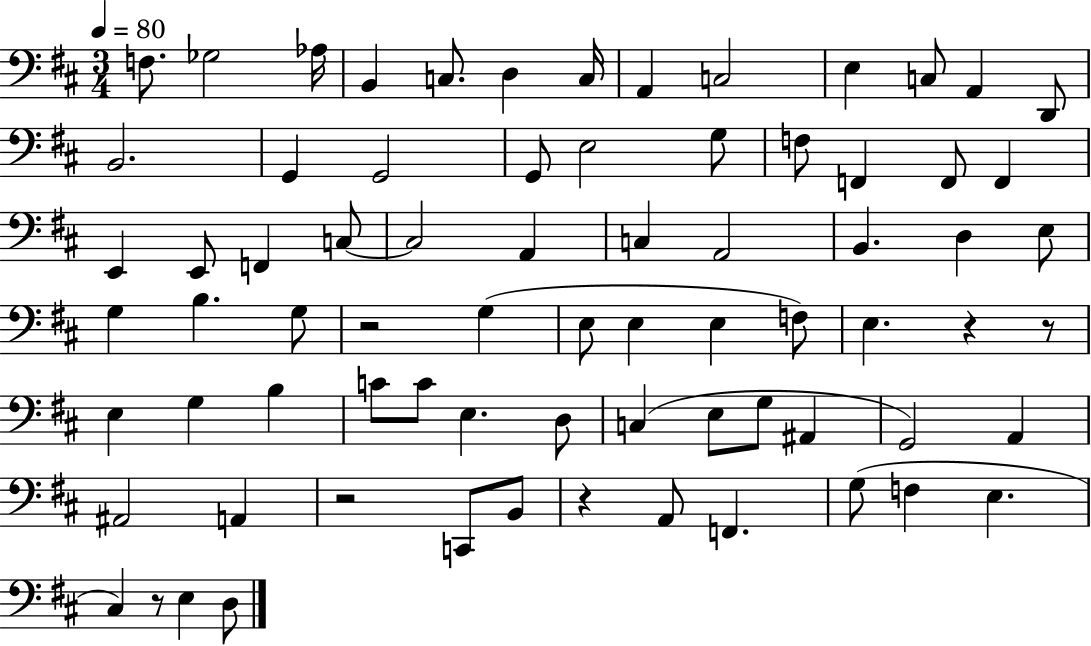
F3/e. Gb3/h Ab3/s B2/q C3/e. D3/q C3/s A2/q C3/h E3/q C3/e A2/q D2/e B2/h. G2/q G2/h G2/e E3/h G3/e F3/e F2/q F2/e F2/q E2/q E2/e F2/q C3/e C3/h A2/q C3/q A2/h B2/q. D3/q E3/e G3/q B3/q. G3/e R/h G3/q E3/e E3/q E3/q F3/e E3/q. R/q R/e E3/q G3/q B3/q C4/e C4/e E3/q. D3/e C3/q E3/e G3/e A#2/q G2/h A2/q A#2/h A2/q R/h C2/e B2/e R/q A2/e F2/q. G3/e F3/q E3/q. C#3/q R/e E3/q D3/e